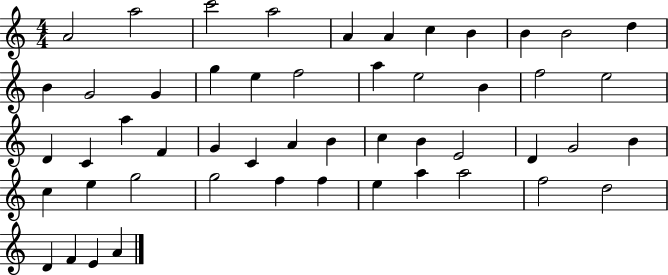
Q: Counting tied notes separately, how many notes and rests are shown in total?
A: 51